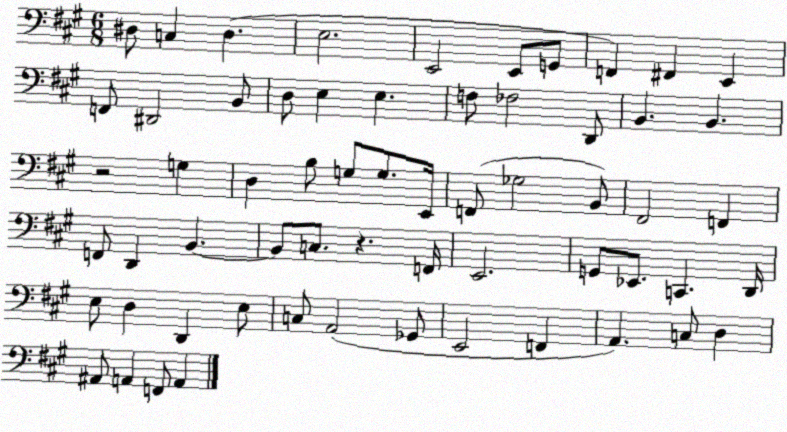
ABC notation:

X:1
T:
M:6/8
L:1/8
K:A clef=bass
^D, =C,2 (^D,3 | E,6 | E,,4 E,, =G,, | =F,,2) ^F,,2 E,,2 |
=F,, ^D,,4 B,, | D, E,2 E,3 | =F, _F,4 D,, | B,,3 B,,3 |
z4 =G,2 | D,2 B, =G, =G,3/2 E,,/2 | (=F,, _G,4 B,,) | F,,4 =F,,2 |
=F,, D,,2 B,,3- | B,, =C,3/2 z3 =F,,/2 | E,,6 | =G,, _E,,3/2 =C,,3 D,,/2 |
E, D,2 D,,2 E, | =C, (A,,4 _G,, | E,,4 =F,,2 | A,,3) =C, D,2 |
^A,, =A,,2 =F,, =A,,2 |]